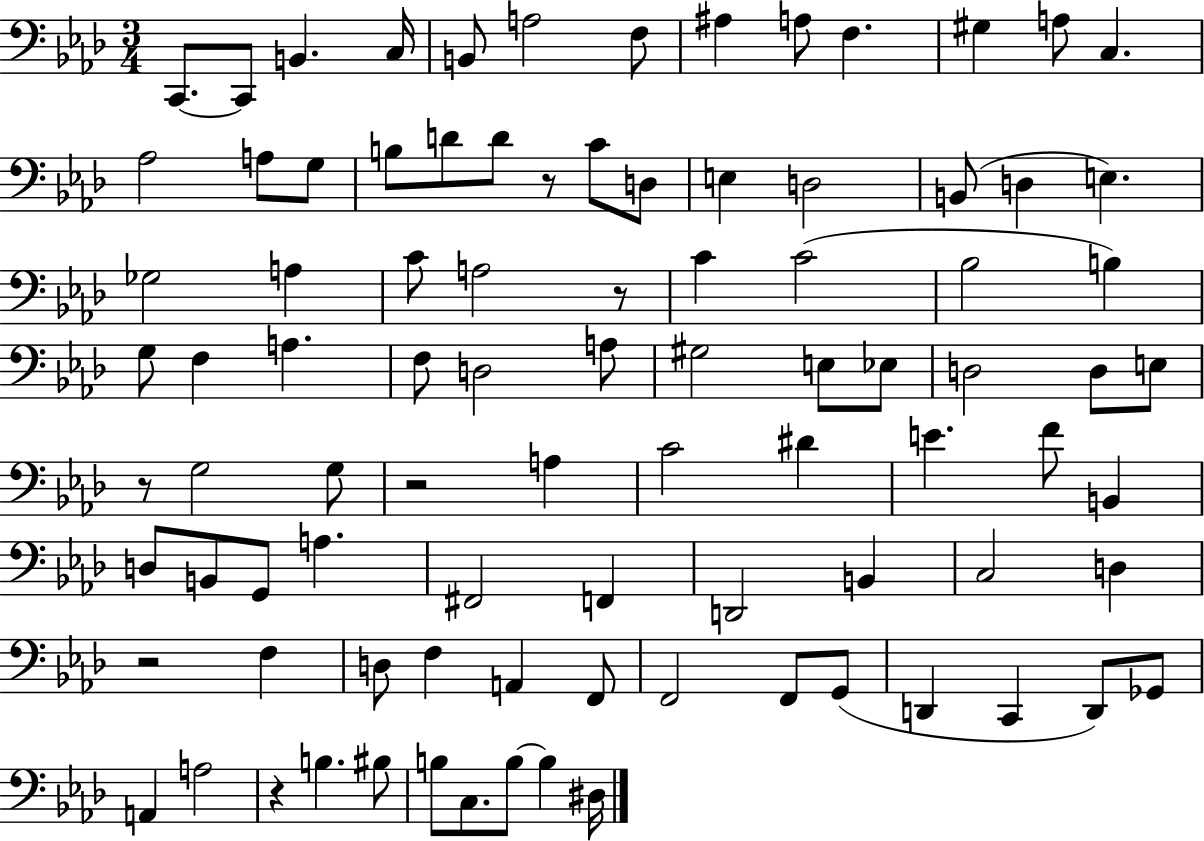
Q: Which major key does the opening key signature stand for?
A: Ab major